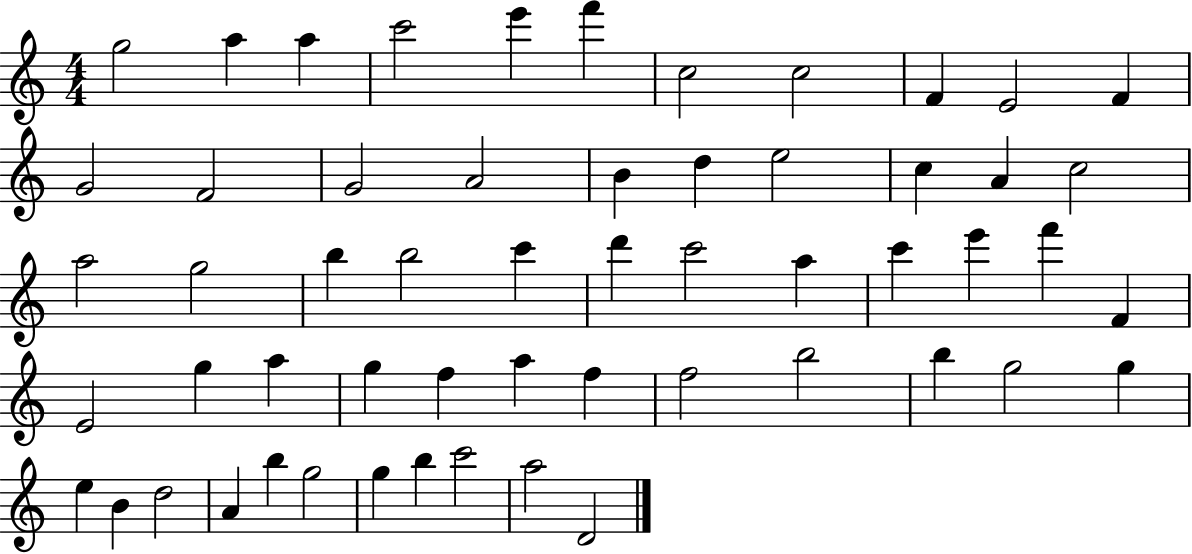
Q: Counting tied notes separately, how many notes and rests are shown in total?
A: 56